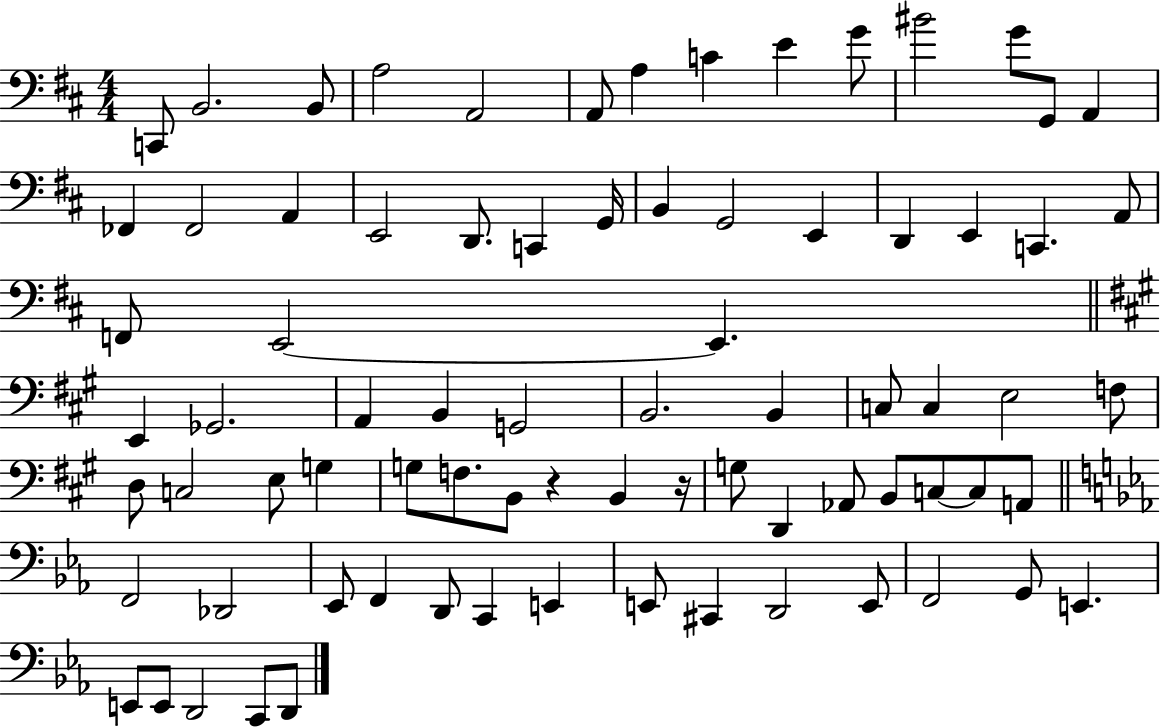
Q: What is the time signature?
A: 4/4